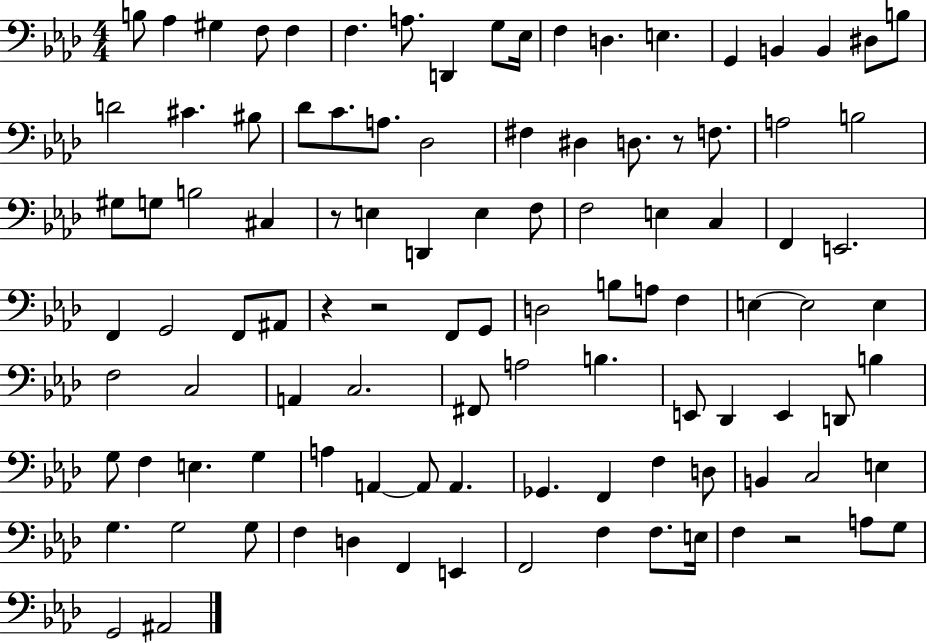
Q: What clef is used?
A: bass